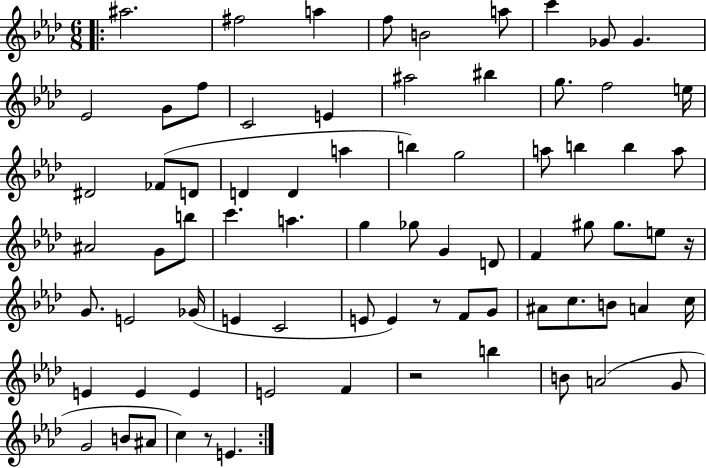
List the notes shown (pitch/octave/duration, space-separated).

A#5/h. F#5/h A5/q F5/e B4/h A5/e C6/q Gb4/e Gb4/q. Eb4/h G4/e F5/e C4/h E4/q A#5/h B#5/q G5/e. F5/h E5/s D#4/h Fb4/e D4/e D4/q D4/q A5/q B5/q G5/h A5/e B5/q B5/q A5/e A#4/h G4/e B5/e C6/q. A5/q. G5/q Gb5/e G4/q D4/e F4/q G#5/e G#5/e. E5/e R/s G4/e. E4/h Gb4/s E4/q C4/h E4/e E4/q R/e F4/e G4/e A#4/e C5/e. B4/e A4/q C5/s E4/q E4/q E4/q E4/h F4/q R/h B5/q B4/e A4/h G4/e G4/h B4/e A#4/e C5/q R/e E4/q.